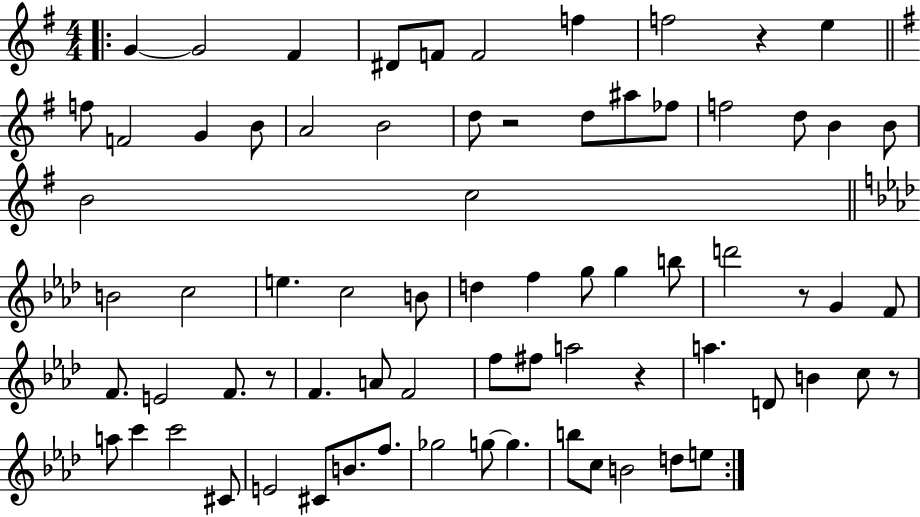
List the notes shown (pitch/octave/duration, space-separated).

G4/q G4/h F#4/q D#4/e F4/e F4/h F5/q F5/h R/q E5/q F5/e F4/h G4/q B4/e A4/h B4/h D5/e R/h D5/e A#5/e Fb5/e F5/h D5/e B4/q B4/e B4/h C5/h B4/h C5/h E5/q. C5/h B4/e D5/q F5/q G5/e G5/q B5/e D6/h R/e G4/q F4/e F4/e. E4/h F4/e. R/e F4/q. A4/e F4/h F5/e F#5/e A5/h R/q A5/q. D4/e B4/q C5/e R/e A5/e C6/q C6/h C#4/e E4/h C#4/e B4/e. F5/e. Gb5/h G5/e G5/q. B5/e C5/e B4/h D5/e E5/e